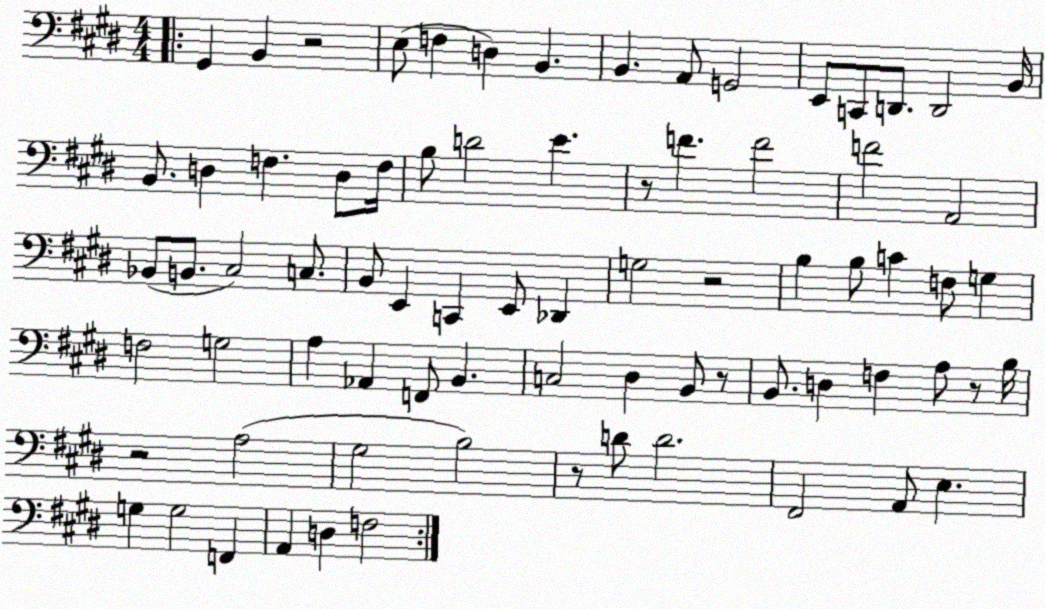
X:1
T:
M:4/4
L:1/8
K:E clef=bass
|: G,,2 B,,2 z4 | (E, =F,2 =D,2) B,,3 | B,,3 A,, =G,,4 | E,, =C,, =D,,3/2 =D,,4 B,,/2 |
B,,3/2 =D,2 =F,3 =D, =F,/2 | B, =D4 E3 | z =F3 =F4 | =F4 A,,4 |
(_B,, =B,,3/2 C,4) =C,3/2 | B,, E,,2 =C,,2 E,, _D,,2 | =G,4 z4 | B,2 B, =C2 =F, =G,2 |
=F,4 =G,4 | A,2 _A,,2 =F,, B,,3 | =C,4 D,2 B,, z | B,,3/2 =D,2 =F,2 A, z B,/2 |
z4 (A,4 | G,4 B,4) | z =D =D6 | F,,4 A,, E,3 |
=G,2 =G,4 =F,,2 | A,,2 =D,2 =F,4 :|